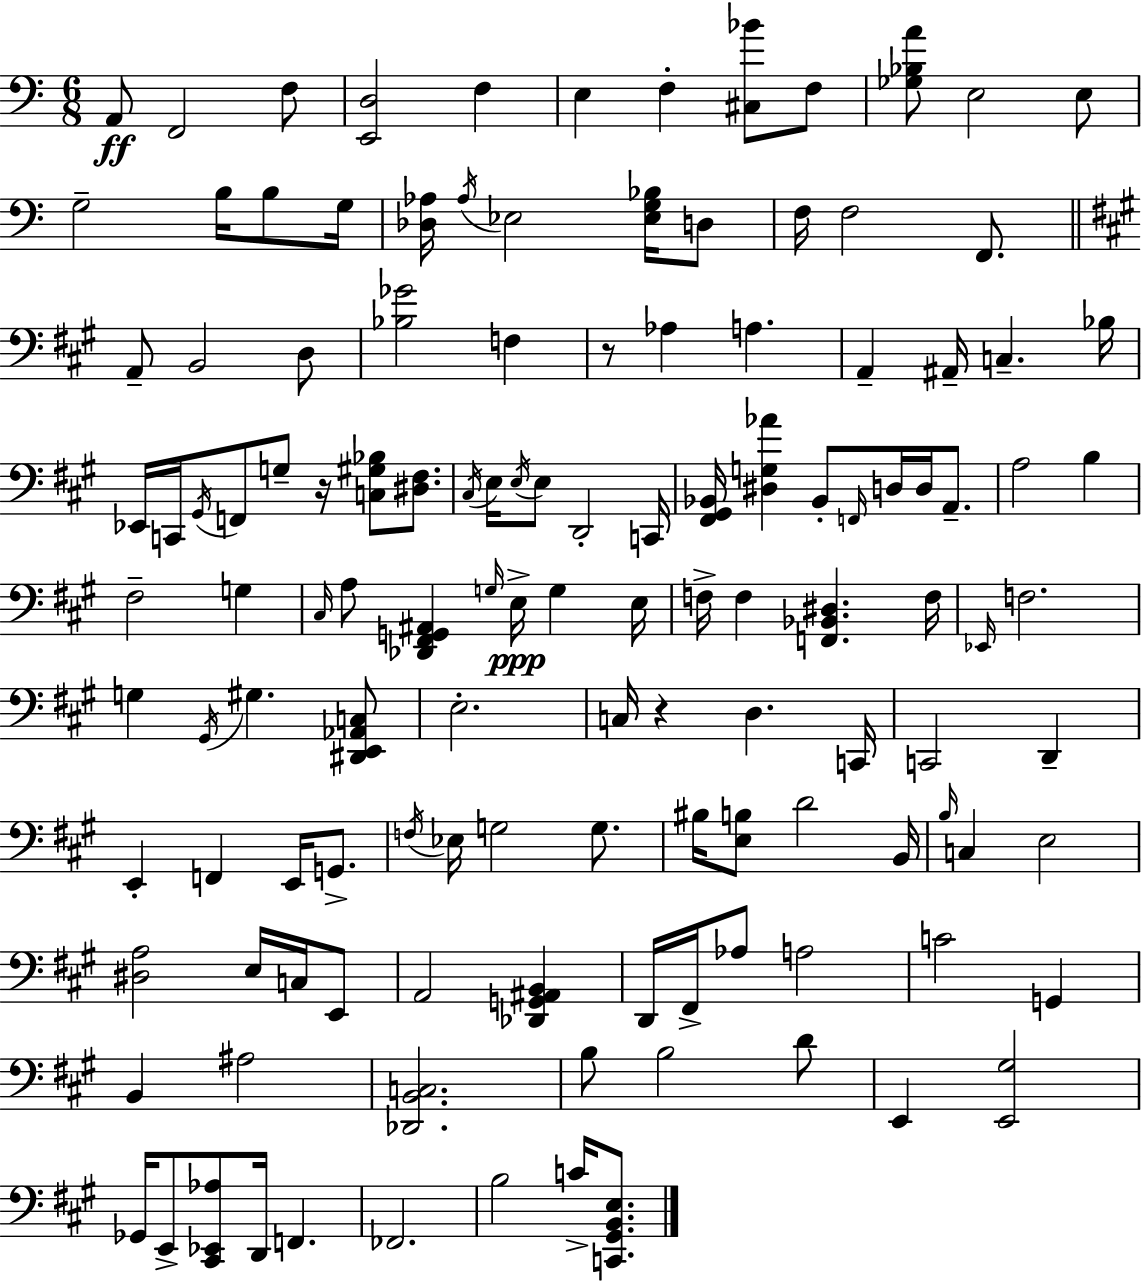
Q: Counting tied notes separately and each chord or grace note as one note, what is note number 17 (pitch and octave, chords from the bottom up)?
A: [Db3,Ab3]